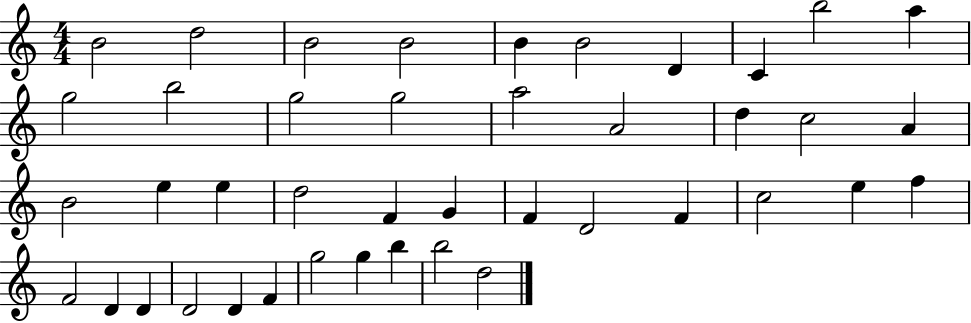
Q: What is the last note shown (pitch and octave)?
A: D5